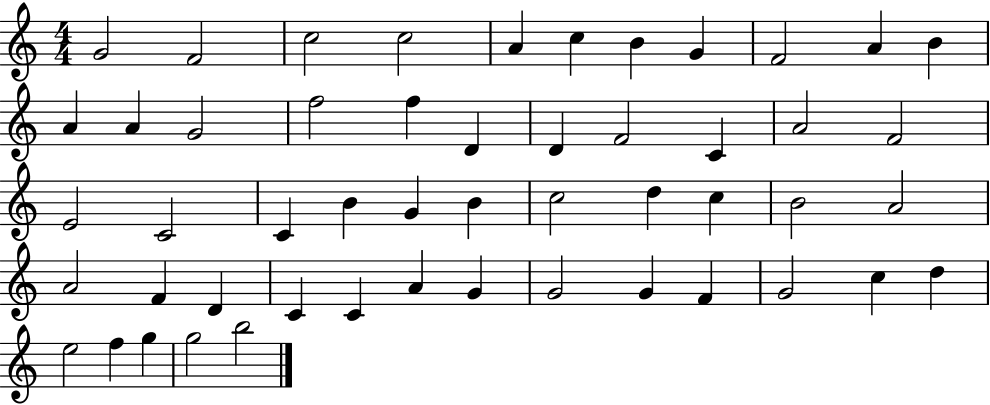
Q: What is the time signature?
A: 4/4